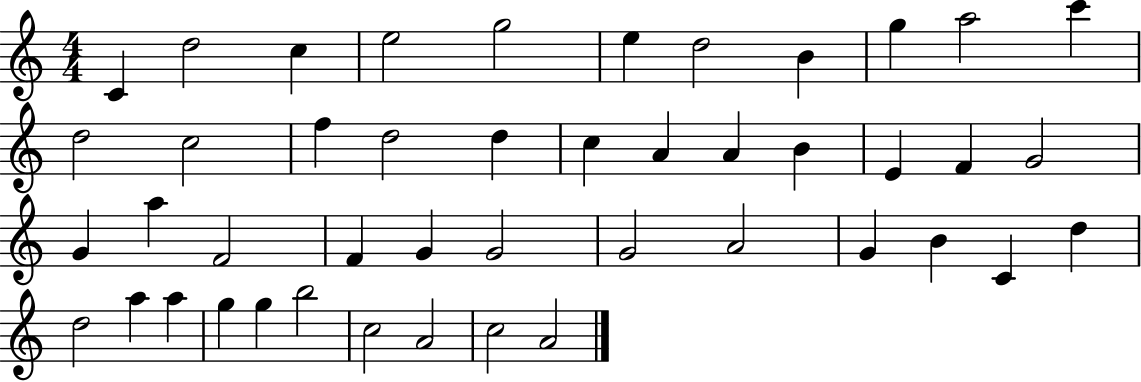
C4/q D5/h C5/q E5/h G5/h E5/q D5/h B4/q G5/q A5/h C6/q D5/h C5/h F5/q D5/h D5/q C5/q A4/q A4/q B4/q E4/q F4/q G4/h G4/q A5/q F4/h F4/q G4/q G4/h G4/h A4/h G4/q B4/q C4/q D5/q D5/h A5/q A5/q G5/q G5/q B5/h C5/h A4/h C5/h A4/h